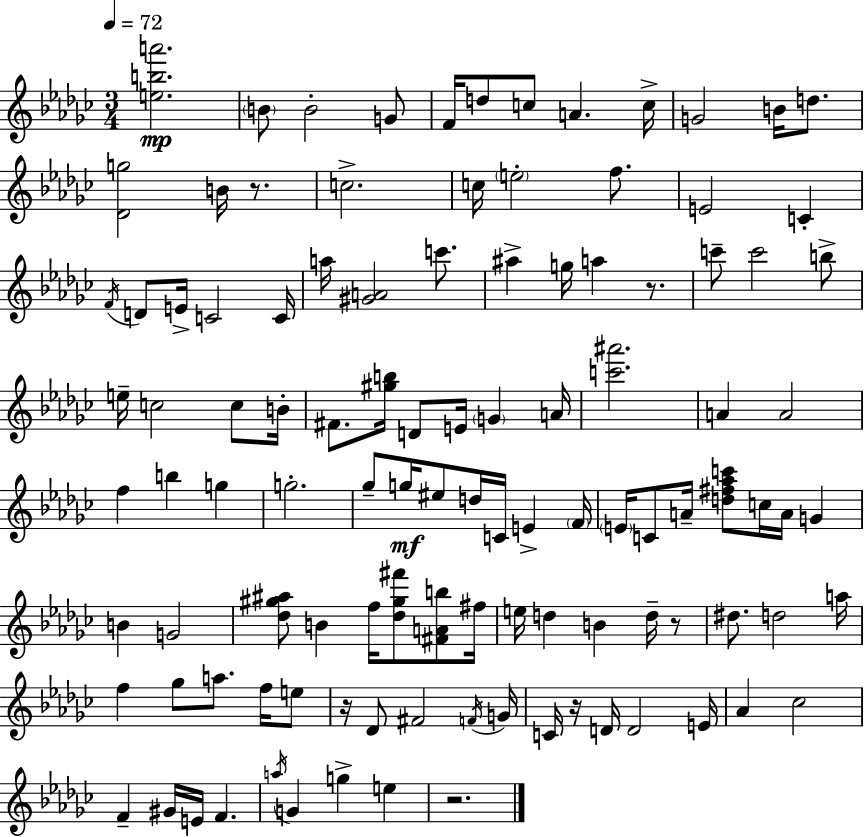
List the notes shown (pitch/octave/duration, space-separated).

[E5,B5,A6]/h. B4/e B4/h G4/e F4/s D5/e C5/e A4/q. C5/s G4/h B4/s D5/e. [Db4,G5]/h B4/s R/e. C5/h. C5/s E5/h F5/e. E4/h C4/q {F4/s} D4/e E4/s C4/h C4/s A5/s [G#4,A4]/h C6/e. A#5/q G5/s A5/q R/e. C6/e C6/h B5/e E5/s C5/h C5/e B4/s F#4/e. [G#5,B5]/s D4/e E4/s G4/q A4/s [C6,A#6]/h. A4/q A4/h F5/q B5/q G5/q G5/h. Gb5/e G5/s E#5/e D5/s C4/s E4/q F4/s E4/s C4/e A4/s [D5,F#5,Ab5,C6]/e C5/s A4/s G4/q B4/q G4/h [Db5,G#5,A#5]/e B4/q F5/s [Db5,G#5,F#6]/e [F#4,A4,B5]/e F#5/s E5/s D5/q B4/q D5/s R/e D#5/e. D5/h A5/s F5/q Gb5/e A5/e. F5/s E5/e R/s Db4/e F#4/h {F4/s} G4/s C4/s R/s D4/s D4/h E4/s Ab4/q Cb5/h F4/q G#4/s E4/s F4/q. {A5/s} G4/q G5/q E5/q R/h.